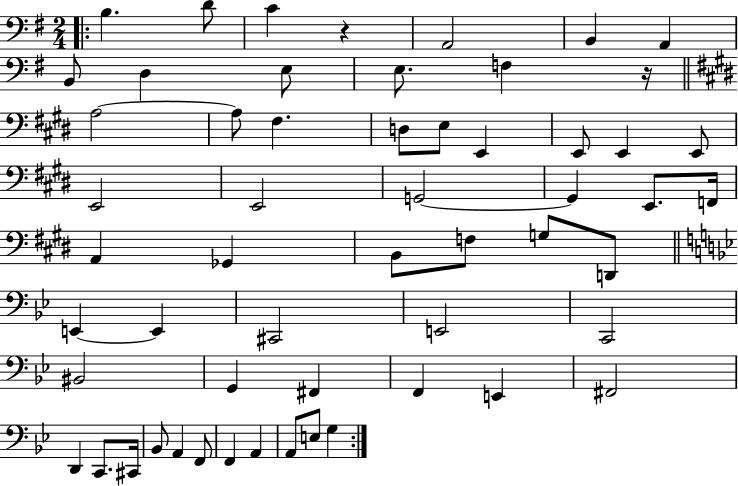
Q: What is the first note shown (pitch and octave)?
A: B3